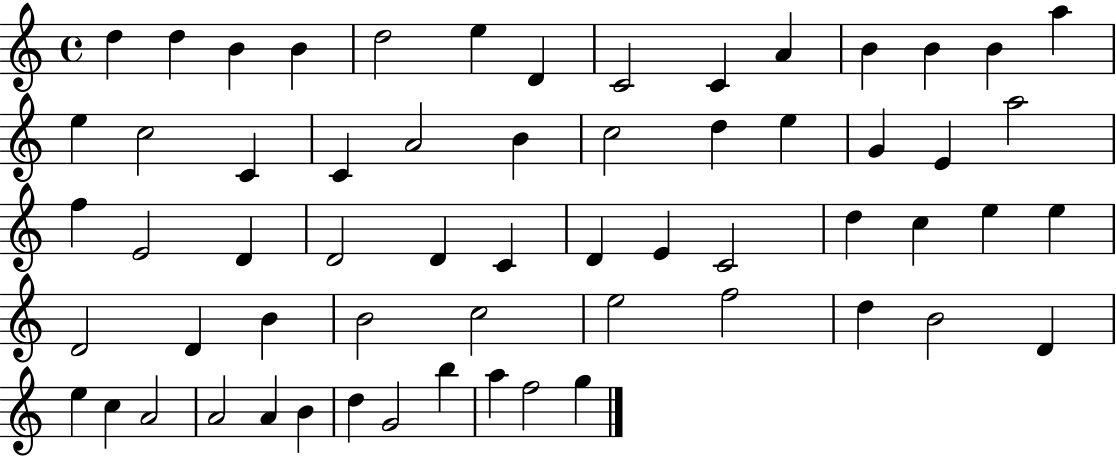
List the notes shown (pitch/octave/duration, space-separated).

D5/q D5/q B4/q B4/q D5/h E5/q D4/q C4/h C4/q A4/q B4/q B4/q B4/q A5/q E5/q C5/h C4/q C4/q A4/h B4/q C5/h D5/q E5/q G4/q E4/q A5/h F5/q E4/h D4/q D4/h D4/q C4/q D4/q E4/q C4/h D5/q C5/q E5/q E5/q D4/h D4/q B4/q B4/h C5/h E5/h F5/h D5/q B4/h D4/q E5/q C5/q A4/h A4/h A4/q B4/q D5/q G4/h B5/q A5/q F5/h G5/q